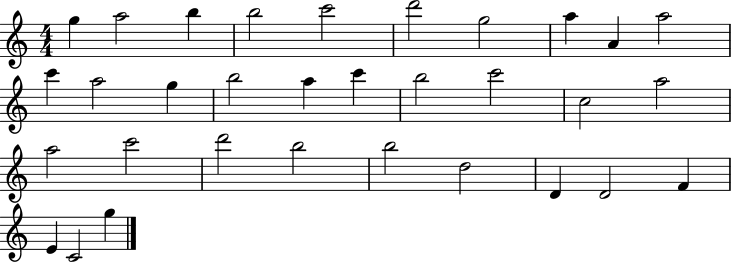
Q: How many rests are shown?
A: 0